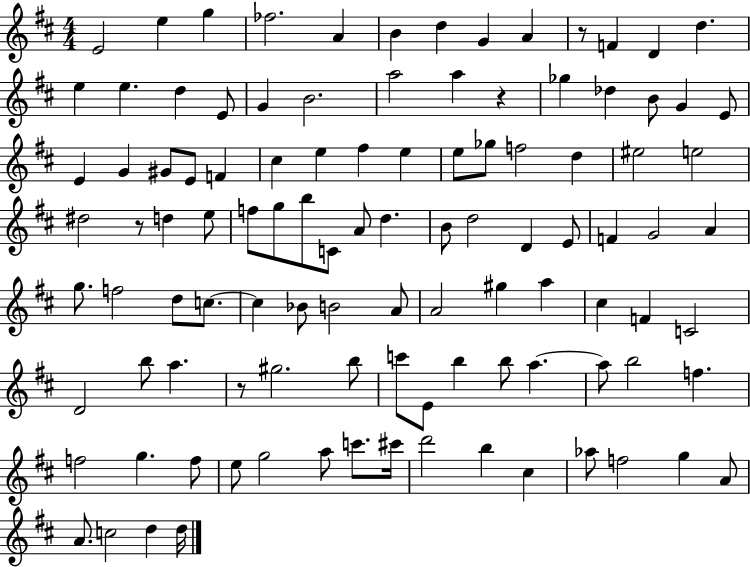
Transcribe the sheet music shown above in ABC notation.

X:1
T:
M:4/4
L:1/8
K:D
E4 e2 g2 | _f6 A2 | B2 d2 G2 A2 | z =F2 D2 d3 |
e2 e3 d2 E | G2 B6 | a4 a2 z2 | _g2 _d2 B =G2 E |
E2 G2 ^G E =F2 | c2 e2 f2 e2 | e _g =f4 d2 | ^e4 =e4 |
^d4 z =d2 e | =f g b =C A d3 | B d4 D2 E | =F2 G4 A2 |
g3/2 =f4 d =c3/2- | =c2 _B =B4 A | A4 ^g2 a2 | c2 =F2 =C4 |
D4 b a3 | z ^g6 b | =c' E b2 b a3- | a b4 =f3 |
=f4 g3 =f | e g4 a =c'3/2 ^c'/2 | d'4 b2 c2 | _a =f4 g2 =A |
A3/2 =c4 d2 d/2 |]